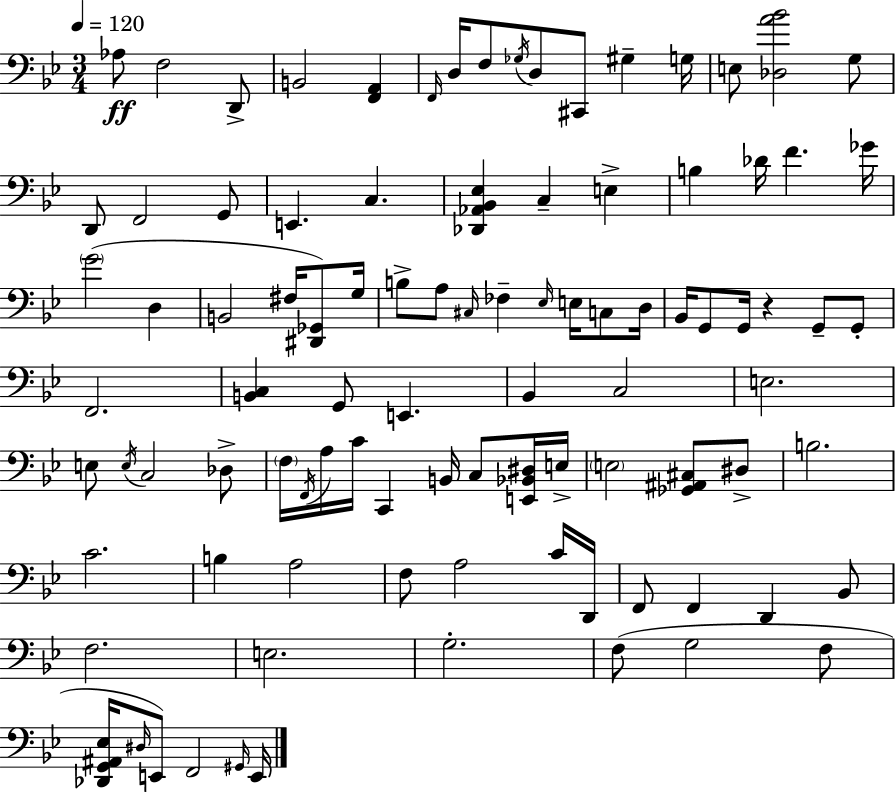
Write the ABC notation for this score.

X:1
T:
M:3/4
L:1/8
Q:1/4=120
K:Gm clef=bass
!ff!_A, F,4 !accent!D,, | =B,,4 [F,,A,,]2 | {F,,/2} D,/2 F, {/_G,/2} D, ^C,, !tenuto!^G,2 =G,/2 | =E, [_D,AB]4 G, |
D,, F,,4 G,, | =E,,3 C,3 | [_D,,_A,,B,,E,]2 !tenuto!C,2 !accent!=E,2 | =B,2 _D/2 F3 _G/2 |
(G4 D,2 | =B,,4 ^F,/2 [^D,,_G,,]) =G,/2 | !accent!=B, A, {^C,/2} !tenuto!_F,2 {E,/2} =E,/2 =C, D,/2 | B,,/2 G,, G,,/2 z2 !tenuto!G,, .G,, |
F,,6 | [=B,,C,]2 G,, =E,,3 | B,,2 C,4 | =E,6 |
=E, {/=E,/2} C,4 !accent!_D, | F,/2 {/F,,/2} A,/2 C/2 C,,2 =B,,/2 C, [=E,,_B,,^D,]/2 !accent!=E,/2 | =E,4 [_G,,^A,,^C,] !accent!^D, | =B,6 |
C6 | =B,2 A,4 | F, A,4 C/2 D,,/2 | F,, F,,2 D,,2 B,, |
F,6 | =E,6 | .G,6 | (F, G,4 F, |
[_D,,G,,^A,,E,]/2 {^D,/2} =E,,) F,,4 {^G,,/2} =E,,/2 |]